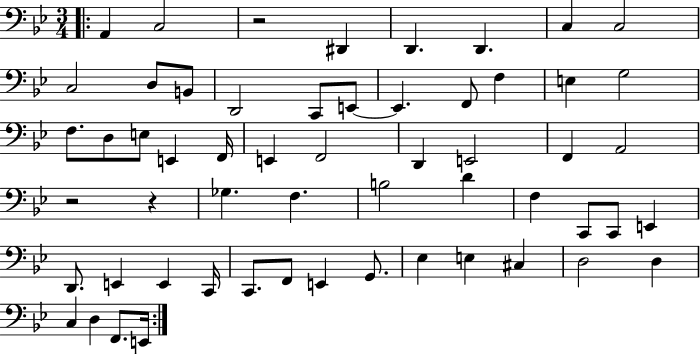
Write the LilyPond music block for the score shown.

{
  \clef bass
  \numericTimeSignature
  \time 3/4
  \key bes \major
  \repeat volta 2 { \bar ".|:" a,4 c2 | r2 dis,4 | d,4. d,4. | c4 c2 | \break c2 d8 b,8 | d,2 c,8 e,8~ | e,4. f,8 f4 | e4 g2 | \break f8. d8 e8 e,4 f,16 | e,4 f,2 | d,4 e,2 | f,4 a,2 | \break r2 r4 | ges4. f4. | b2 d'4 | f4 c,8 c,8 e,4 | \break d,8. e,4 e,4 c,16 | c,8. f,8 e,4 g,8. | ees4 e4 cis4 | d2 d4 | \break c4 d4 f,8. e,16 | }
}